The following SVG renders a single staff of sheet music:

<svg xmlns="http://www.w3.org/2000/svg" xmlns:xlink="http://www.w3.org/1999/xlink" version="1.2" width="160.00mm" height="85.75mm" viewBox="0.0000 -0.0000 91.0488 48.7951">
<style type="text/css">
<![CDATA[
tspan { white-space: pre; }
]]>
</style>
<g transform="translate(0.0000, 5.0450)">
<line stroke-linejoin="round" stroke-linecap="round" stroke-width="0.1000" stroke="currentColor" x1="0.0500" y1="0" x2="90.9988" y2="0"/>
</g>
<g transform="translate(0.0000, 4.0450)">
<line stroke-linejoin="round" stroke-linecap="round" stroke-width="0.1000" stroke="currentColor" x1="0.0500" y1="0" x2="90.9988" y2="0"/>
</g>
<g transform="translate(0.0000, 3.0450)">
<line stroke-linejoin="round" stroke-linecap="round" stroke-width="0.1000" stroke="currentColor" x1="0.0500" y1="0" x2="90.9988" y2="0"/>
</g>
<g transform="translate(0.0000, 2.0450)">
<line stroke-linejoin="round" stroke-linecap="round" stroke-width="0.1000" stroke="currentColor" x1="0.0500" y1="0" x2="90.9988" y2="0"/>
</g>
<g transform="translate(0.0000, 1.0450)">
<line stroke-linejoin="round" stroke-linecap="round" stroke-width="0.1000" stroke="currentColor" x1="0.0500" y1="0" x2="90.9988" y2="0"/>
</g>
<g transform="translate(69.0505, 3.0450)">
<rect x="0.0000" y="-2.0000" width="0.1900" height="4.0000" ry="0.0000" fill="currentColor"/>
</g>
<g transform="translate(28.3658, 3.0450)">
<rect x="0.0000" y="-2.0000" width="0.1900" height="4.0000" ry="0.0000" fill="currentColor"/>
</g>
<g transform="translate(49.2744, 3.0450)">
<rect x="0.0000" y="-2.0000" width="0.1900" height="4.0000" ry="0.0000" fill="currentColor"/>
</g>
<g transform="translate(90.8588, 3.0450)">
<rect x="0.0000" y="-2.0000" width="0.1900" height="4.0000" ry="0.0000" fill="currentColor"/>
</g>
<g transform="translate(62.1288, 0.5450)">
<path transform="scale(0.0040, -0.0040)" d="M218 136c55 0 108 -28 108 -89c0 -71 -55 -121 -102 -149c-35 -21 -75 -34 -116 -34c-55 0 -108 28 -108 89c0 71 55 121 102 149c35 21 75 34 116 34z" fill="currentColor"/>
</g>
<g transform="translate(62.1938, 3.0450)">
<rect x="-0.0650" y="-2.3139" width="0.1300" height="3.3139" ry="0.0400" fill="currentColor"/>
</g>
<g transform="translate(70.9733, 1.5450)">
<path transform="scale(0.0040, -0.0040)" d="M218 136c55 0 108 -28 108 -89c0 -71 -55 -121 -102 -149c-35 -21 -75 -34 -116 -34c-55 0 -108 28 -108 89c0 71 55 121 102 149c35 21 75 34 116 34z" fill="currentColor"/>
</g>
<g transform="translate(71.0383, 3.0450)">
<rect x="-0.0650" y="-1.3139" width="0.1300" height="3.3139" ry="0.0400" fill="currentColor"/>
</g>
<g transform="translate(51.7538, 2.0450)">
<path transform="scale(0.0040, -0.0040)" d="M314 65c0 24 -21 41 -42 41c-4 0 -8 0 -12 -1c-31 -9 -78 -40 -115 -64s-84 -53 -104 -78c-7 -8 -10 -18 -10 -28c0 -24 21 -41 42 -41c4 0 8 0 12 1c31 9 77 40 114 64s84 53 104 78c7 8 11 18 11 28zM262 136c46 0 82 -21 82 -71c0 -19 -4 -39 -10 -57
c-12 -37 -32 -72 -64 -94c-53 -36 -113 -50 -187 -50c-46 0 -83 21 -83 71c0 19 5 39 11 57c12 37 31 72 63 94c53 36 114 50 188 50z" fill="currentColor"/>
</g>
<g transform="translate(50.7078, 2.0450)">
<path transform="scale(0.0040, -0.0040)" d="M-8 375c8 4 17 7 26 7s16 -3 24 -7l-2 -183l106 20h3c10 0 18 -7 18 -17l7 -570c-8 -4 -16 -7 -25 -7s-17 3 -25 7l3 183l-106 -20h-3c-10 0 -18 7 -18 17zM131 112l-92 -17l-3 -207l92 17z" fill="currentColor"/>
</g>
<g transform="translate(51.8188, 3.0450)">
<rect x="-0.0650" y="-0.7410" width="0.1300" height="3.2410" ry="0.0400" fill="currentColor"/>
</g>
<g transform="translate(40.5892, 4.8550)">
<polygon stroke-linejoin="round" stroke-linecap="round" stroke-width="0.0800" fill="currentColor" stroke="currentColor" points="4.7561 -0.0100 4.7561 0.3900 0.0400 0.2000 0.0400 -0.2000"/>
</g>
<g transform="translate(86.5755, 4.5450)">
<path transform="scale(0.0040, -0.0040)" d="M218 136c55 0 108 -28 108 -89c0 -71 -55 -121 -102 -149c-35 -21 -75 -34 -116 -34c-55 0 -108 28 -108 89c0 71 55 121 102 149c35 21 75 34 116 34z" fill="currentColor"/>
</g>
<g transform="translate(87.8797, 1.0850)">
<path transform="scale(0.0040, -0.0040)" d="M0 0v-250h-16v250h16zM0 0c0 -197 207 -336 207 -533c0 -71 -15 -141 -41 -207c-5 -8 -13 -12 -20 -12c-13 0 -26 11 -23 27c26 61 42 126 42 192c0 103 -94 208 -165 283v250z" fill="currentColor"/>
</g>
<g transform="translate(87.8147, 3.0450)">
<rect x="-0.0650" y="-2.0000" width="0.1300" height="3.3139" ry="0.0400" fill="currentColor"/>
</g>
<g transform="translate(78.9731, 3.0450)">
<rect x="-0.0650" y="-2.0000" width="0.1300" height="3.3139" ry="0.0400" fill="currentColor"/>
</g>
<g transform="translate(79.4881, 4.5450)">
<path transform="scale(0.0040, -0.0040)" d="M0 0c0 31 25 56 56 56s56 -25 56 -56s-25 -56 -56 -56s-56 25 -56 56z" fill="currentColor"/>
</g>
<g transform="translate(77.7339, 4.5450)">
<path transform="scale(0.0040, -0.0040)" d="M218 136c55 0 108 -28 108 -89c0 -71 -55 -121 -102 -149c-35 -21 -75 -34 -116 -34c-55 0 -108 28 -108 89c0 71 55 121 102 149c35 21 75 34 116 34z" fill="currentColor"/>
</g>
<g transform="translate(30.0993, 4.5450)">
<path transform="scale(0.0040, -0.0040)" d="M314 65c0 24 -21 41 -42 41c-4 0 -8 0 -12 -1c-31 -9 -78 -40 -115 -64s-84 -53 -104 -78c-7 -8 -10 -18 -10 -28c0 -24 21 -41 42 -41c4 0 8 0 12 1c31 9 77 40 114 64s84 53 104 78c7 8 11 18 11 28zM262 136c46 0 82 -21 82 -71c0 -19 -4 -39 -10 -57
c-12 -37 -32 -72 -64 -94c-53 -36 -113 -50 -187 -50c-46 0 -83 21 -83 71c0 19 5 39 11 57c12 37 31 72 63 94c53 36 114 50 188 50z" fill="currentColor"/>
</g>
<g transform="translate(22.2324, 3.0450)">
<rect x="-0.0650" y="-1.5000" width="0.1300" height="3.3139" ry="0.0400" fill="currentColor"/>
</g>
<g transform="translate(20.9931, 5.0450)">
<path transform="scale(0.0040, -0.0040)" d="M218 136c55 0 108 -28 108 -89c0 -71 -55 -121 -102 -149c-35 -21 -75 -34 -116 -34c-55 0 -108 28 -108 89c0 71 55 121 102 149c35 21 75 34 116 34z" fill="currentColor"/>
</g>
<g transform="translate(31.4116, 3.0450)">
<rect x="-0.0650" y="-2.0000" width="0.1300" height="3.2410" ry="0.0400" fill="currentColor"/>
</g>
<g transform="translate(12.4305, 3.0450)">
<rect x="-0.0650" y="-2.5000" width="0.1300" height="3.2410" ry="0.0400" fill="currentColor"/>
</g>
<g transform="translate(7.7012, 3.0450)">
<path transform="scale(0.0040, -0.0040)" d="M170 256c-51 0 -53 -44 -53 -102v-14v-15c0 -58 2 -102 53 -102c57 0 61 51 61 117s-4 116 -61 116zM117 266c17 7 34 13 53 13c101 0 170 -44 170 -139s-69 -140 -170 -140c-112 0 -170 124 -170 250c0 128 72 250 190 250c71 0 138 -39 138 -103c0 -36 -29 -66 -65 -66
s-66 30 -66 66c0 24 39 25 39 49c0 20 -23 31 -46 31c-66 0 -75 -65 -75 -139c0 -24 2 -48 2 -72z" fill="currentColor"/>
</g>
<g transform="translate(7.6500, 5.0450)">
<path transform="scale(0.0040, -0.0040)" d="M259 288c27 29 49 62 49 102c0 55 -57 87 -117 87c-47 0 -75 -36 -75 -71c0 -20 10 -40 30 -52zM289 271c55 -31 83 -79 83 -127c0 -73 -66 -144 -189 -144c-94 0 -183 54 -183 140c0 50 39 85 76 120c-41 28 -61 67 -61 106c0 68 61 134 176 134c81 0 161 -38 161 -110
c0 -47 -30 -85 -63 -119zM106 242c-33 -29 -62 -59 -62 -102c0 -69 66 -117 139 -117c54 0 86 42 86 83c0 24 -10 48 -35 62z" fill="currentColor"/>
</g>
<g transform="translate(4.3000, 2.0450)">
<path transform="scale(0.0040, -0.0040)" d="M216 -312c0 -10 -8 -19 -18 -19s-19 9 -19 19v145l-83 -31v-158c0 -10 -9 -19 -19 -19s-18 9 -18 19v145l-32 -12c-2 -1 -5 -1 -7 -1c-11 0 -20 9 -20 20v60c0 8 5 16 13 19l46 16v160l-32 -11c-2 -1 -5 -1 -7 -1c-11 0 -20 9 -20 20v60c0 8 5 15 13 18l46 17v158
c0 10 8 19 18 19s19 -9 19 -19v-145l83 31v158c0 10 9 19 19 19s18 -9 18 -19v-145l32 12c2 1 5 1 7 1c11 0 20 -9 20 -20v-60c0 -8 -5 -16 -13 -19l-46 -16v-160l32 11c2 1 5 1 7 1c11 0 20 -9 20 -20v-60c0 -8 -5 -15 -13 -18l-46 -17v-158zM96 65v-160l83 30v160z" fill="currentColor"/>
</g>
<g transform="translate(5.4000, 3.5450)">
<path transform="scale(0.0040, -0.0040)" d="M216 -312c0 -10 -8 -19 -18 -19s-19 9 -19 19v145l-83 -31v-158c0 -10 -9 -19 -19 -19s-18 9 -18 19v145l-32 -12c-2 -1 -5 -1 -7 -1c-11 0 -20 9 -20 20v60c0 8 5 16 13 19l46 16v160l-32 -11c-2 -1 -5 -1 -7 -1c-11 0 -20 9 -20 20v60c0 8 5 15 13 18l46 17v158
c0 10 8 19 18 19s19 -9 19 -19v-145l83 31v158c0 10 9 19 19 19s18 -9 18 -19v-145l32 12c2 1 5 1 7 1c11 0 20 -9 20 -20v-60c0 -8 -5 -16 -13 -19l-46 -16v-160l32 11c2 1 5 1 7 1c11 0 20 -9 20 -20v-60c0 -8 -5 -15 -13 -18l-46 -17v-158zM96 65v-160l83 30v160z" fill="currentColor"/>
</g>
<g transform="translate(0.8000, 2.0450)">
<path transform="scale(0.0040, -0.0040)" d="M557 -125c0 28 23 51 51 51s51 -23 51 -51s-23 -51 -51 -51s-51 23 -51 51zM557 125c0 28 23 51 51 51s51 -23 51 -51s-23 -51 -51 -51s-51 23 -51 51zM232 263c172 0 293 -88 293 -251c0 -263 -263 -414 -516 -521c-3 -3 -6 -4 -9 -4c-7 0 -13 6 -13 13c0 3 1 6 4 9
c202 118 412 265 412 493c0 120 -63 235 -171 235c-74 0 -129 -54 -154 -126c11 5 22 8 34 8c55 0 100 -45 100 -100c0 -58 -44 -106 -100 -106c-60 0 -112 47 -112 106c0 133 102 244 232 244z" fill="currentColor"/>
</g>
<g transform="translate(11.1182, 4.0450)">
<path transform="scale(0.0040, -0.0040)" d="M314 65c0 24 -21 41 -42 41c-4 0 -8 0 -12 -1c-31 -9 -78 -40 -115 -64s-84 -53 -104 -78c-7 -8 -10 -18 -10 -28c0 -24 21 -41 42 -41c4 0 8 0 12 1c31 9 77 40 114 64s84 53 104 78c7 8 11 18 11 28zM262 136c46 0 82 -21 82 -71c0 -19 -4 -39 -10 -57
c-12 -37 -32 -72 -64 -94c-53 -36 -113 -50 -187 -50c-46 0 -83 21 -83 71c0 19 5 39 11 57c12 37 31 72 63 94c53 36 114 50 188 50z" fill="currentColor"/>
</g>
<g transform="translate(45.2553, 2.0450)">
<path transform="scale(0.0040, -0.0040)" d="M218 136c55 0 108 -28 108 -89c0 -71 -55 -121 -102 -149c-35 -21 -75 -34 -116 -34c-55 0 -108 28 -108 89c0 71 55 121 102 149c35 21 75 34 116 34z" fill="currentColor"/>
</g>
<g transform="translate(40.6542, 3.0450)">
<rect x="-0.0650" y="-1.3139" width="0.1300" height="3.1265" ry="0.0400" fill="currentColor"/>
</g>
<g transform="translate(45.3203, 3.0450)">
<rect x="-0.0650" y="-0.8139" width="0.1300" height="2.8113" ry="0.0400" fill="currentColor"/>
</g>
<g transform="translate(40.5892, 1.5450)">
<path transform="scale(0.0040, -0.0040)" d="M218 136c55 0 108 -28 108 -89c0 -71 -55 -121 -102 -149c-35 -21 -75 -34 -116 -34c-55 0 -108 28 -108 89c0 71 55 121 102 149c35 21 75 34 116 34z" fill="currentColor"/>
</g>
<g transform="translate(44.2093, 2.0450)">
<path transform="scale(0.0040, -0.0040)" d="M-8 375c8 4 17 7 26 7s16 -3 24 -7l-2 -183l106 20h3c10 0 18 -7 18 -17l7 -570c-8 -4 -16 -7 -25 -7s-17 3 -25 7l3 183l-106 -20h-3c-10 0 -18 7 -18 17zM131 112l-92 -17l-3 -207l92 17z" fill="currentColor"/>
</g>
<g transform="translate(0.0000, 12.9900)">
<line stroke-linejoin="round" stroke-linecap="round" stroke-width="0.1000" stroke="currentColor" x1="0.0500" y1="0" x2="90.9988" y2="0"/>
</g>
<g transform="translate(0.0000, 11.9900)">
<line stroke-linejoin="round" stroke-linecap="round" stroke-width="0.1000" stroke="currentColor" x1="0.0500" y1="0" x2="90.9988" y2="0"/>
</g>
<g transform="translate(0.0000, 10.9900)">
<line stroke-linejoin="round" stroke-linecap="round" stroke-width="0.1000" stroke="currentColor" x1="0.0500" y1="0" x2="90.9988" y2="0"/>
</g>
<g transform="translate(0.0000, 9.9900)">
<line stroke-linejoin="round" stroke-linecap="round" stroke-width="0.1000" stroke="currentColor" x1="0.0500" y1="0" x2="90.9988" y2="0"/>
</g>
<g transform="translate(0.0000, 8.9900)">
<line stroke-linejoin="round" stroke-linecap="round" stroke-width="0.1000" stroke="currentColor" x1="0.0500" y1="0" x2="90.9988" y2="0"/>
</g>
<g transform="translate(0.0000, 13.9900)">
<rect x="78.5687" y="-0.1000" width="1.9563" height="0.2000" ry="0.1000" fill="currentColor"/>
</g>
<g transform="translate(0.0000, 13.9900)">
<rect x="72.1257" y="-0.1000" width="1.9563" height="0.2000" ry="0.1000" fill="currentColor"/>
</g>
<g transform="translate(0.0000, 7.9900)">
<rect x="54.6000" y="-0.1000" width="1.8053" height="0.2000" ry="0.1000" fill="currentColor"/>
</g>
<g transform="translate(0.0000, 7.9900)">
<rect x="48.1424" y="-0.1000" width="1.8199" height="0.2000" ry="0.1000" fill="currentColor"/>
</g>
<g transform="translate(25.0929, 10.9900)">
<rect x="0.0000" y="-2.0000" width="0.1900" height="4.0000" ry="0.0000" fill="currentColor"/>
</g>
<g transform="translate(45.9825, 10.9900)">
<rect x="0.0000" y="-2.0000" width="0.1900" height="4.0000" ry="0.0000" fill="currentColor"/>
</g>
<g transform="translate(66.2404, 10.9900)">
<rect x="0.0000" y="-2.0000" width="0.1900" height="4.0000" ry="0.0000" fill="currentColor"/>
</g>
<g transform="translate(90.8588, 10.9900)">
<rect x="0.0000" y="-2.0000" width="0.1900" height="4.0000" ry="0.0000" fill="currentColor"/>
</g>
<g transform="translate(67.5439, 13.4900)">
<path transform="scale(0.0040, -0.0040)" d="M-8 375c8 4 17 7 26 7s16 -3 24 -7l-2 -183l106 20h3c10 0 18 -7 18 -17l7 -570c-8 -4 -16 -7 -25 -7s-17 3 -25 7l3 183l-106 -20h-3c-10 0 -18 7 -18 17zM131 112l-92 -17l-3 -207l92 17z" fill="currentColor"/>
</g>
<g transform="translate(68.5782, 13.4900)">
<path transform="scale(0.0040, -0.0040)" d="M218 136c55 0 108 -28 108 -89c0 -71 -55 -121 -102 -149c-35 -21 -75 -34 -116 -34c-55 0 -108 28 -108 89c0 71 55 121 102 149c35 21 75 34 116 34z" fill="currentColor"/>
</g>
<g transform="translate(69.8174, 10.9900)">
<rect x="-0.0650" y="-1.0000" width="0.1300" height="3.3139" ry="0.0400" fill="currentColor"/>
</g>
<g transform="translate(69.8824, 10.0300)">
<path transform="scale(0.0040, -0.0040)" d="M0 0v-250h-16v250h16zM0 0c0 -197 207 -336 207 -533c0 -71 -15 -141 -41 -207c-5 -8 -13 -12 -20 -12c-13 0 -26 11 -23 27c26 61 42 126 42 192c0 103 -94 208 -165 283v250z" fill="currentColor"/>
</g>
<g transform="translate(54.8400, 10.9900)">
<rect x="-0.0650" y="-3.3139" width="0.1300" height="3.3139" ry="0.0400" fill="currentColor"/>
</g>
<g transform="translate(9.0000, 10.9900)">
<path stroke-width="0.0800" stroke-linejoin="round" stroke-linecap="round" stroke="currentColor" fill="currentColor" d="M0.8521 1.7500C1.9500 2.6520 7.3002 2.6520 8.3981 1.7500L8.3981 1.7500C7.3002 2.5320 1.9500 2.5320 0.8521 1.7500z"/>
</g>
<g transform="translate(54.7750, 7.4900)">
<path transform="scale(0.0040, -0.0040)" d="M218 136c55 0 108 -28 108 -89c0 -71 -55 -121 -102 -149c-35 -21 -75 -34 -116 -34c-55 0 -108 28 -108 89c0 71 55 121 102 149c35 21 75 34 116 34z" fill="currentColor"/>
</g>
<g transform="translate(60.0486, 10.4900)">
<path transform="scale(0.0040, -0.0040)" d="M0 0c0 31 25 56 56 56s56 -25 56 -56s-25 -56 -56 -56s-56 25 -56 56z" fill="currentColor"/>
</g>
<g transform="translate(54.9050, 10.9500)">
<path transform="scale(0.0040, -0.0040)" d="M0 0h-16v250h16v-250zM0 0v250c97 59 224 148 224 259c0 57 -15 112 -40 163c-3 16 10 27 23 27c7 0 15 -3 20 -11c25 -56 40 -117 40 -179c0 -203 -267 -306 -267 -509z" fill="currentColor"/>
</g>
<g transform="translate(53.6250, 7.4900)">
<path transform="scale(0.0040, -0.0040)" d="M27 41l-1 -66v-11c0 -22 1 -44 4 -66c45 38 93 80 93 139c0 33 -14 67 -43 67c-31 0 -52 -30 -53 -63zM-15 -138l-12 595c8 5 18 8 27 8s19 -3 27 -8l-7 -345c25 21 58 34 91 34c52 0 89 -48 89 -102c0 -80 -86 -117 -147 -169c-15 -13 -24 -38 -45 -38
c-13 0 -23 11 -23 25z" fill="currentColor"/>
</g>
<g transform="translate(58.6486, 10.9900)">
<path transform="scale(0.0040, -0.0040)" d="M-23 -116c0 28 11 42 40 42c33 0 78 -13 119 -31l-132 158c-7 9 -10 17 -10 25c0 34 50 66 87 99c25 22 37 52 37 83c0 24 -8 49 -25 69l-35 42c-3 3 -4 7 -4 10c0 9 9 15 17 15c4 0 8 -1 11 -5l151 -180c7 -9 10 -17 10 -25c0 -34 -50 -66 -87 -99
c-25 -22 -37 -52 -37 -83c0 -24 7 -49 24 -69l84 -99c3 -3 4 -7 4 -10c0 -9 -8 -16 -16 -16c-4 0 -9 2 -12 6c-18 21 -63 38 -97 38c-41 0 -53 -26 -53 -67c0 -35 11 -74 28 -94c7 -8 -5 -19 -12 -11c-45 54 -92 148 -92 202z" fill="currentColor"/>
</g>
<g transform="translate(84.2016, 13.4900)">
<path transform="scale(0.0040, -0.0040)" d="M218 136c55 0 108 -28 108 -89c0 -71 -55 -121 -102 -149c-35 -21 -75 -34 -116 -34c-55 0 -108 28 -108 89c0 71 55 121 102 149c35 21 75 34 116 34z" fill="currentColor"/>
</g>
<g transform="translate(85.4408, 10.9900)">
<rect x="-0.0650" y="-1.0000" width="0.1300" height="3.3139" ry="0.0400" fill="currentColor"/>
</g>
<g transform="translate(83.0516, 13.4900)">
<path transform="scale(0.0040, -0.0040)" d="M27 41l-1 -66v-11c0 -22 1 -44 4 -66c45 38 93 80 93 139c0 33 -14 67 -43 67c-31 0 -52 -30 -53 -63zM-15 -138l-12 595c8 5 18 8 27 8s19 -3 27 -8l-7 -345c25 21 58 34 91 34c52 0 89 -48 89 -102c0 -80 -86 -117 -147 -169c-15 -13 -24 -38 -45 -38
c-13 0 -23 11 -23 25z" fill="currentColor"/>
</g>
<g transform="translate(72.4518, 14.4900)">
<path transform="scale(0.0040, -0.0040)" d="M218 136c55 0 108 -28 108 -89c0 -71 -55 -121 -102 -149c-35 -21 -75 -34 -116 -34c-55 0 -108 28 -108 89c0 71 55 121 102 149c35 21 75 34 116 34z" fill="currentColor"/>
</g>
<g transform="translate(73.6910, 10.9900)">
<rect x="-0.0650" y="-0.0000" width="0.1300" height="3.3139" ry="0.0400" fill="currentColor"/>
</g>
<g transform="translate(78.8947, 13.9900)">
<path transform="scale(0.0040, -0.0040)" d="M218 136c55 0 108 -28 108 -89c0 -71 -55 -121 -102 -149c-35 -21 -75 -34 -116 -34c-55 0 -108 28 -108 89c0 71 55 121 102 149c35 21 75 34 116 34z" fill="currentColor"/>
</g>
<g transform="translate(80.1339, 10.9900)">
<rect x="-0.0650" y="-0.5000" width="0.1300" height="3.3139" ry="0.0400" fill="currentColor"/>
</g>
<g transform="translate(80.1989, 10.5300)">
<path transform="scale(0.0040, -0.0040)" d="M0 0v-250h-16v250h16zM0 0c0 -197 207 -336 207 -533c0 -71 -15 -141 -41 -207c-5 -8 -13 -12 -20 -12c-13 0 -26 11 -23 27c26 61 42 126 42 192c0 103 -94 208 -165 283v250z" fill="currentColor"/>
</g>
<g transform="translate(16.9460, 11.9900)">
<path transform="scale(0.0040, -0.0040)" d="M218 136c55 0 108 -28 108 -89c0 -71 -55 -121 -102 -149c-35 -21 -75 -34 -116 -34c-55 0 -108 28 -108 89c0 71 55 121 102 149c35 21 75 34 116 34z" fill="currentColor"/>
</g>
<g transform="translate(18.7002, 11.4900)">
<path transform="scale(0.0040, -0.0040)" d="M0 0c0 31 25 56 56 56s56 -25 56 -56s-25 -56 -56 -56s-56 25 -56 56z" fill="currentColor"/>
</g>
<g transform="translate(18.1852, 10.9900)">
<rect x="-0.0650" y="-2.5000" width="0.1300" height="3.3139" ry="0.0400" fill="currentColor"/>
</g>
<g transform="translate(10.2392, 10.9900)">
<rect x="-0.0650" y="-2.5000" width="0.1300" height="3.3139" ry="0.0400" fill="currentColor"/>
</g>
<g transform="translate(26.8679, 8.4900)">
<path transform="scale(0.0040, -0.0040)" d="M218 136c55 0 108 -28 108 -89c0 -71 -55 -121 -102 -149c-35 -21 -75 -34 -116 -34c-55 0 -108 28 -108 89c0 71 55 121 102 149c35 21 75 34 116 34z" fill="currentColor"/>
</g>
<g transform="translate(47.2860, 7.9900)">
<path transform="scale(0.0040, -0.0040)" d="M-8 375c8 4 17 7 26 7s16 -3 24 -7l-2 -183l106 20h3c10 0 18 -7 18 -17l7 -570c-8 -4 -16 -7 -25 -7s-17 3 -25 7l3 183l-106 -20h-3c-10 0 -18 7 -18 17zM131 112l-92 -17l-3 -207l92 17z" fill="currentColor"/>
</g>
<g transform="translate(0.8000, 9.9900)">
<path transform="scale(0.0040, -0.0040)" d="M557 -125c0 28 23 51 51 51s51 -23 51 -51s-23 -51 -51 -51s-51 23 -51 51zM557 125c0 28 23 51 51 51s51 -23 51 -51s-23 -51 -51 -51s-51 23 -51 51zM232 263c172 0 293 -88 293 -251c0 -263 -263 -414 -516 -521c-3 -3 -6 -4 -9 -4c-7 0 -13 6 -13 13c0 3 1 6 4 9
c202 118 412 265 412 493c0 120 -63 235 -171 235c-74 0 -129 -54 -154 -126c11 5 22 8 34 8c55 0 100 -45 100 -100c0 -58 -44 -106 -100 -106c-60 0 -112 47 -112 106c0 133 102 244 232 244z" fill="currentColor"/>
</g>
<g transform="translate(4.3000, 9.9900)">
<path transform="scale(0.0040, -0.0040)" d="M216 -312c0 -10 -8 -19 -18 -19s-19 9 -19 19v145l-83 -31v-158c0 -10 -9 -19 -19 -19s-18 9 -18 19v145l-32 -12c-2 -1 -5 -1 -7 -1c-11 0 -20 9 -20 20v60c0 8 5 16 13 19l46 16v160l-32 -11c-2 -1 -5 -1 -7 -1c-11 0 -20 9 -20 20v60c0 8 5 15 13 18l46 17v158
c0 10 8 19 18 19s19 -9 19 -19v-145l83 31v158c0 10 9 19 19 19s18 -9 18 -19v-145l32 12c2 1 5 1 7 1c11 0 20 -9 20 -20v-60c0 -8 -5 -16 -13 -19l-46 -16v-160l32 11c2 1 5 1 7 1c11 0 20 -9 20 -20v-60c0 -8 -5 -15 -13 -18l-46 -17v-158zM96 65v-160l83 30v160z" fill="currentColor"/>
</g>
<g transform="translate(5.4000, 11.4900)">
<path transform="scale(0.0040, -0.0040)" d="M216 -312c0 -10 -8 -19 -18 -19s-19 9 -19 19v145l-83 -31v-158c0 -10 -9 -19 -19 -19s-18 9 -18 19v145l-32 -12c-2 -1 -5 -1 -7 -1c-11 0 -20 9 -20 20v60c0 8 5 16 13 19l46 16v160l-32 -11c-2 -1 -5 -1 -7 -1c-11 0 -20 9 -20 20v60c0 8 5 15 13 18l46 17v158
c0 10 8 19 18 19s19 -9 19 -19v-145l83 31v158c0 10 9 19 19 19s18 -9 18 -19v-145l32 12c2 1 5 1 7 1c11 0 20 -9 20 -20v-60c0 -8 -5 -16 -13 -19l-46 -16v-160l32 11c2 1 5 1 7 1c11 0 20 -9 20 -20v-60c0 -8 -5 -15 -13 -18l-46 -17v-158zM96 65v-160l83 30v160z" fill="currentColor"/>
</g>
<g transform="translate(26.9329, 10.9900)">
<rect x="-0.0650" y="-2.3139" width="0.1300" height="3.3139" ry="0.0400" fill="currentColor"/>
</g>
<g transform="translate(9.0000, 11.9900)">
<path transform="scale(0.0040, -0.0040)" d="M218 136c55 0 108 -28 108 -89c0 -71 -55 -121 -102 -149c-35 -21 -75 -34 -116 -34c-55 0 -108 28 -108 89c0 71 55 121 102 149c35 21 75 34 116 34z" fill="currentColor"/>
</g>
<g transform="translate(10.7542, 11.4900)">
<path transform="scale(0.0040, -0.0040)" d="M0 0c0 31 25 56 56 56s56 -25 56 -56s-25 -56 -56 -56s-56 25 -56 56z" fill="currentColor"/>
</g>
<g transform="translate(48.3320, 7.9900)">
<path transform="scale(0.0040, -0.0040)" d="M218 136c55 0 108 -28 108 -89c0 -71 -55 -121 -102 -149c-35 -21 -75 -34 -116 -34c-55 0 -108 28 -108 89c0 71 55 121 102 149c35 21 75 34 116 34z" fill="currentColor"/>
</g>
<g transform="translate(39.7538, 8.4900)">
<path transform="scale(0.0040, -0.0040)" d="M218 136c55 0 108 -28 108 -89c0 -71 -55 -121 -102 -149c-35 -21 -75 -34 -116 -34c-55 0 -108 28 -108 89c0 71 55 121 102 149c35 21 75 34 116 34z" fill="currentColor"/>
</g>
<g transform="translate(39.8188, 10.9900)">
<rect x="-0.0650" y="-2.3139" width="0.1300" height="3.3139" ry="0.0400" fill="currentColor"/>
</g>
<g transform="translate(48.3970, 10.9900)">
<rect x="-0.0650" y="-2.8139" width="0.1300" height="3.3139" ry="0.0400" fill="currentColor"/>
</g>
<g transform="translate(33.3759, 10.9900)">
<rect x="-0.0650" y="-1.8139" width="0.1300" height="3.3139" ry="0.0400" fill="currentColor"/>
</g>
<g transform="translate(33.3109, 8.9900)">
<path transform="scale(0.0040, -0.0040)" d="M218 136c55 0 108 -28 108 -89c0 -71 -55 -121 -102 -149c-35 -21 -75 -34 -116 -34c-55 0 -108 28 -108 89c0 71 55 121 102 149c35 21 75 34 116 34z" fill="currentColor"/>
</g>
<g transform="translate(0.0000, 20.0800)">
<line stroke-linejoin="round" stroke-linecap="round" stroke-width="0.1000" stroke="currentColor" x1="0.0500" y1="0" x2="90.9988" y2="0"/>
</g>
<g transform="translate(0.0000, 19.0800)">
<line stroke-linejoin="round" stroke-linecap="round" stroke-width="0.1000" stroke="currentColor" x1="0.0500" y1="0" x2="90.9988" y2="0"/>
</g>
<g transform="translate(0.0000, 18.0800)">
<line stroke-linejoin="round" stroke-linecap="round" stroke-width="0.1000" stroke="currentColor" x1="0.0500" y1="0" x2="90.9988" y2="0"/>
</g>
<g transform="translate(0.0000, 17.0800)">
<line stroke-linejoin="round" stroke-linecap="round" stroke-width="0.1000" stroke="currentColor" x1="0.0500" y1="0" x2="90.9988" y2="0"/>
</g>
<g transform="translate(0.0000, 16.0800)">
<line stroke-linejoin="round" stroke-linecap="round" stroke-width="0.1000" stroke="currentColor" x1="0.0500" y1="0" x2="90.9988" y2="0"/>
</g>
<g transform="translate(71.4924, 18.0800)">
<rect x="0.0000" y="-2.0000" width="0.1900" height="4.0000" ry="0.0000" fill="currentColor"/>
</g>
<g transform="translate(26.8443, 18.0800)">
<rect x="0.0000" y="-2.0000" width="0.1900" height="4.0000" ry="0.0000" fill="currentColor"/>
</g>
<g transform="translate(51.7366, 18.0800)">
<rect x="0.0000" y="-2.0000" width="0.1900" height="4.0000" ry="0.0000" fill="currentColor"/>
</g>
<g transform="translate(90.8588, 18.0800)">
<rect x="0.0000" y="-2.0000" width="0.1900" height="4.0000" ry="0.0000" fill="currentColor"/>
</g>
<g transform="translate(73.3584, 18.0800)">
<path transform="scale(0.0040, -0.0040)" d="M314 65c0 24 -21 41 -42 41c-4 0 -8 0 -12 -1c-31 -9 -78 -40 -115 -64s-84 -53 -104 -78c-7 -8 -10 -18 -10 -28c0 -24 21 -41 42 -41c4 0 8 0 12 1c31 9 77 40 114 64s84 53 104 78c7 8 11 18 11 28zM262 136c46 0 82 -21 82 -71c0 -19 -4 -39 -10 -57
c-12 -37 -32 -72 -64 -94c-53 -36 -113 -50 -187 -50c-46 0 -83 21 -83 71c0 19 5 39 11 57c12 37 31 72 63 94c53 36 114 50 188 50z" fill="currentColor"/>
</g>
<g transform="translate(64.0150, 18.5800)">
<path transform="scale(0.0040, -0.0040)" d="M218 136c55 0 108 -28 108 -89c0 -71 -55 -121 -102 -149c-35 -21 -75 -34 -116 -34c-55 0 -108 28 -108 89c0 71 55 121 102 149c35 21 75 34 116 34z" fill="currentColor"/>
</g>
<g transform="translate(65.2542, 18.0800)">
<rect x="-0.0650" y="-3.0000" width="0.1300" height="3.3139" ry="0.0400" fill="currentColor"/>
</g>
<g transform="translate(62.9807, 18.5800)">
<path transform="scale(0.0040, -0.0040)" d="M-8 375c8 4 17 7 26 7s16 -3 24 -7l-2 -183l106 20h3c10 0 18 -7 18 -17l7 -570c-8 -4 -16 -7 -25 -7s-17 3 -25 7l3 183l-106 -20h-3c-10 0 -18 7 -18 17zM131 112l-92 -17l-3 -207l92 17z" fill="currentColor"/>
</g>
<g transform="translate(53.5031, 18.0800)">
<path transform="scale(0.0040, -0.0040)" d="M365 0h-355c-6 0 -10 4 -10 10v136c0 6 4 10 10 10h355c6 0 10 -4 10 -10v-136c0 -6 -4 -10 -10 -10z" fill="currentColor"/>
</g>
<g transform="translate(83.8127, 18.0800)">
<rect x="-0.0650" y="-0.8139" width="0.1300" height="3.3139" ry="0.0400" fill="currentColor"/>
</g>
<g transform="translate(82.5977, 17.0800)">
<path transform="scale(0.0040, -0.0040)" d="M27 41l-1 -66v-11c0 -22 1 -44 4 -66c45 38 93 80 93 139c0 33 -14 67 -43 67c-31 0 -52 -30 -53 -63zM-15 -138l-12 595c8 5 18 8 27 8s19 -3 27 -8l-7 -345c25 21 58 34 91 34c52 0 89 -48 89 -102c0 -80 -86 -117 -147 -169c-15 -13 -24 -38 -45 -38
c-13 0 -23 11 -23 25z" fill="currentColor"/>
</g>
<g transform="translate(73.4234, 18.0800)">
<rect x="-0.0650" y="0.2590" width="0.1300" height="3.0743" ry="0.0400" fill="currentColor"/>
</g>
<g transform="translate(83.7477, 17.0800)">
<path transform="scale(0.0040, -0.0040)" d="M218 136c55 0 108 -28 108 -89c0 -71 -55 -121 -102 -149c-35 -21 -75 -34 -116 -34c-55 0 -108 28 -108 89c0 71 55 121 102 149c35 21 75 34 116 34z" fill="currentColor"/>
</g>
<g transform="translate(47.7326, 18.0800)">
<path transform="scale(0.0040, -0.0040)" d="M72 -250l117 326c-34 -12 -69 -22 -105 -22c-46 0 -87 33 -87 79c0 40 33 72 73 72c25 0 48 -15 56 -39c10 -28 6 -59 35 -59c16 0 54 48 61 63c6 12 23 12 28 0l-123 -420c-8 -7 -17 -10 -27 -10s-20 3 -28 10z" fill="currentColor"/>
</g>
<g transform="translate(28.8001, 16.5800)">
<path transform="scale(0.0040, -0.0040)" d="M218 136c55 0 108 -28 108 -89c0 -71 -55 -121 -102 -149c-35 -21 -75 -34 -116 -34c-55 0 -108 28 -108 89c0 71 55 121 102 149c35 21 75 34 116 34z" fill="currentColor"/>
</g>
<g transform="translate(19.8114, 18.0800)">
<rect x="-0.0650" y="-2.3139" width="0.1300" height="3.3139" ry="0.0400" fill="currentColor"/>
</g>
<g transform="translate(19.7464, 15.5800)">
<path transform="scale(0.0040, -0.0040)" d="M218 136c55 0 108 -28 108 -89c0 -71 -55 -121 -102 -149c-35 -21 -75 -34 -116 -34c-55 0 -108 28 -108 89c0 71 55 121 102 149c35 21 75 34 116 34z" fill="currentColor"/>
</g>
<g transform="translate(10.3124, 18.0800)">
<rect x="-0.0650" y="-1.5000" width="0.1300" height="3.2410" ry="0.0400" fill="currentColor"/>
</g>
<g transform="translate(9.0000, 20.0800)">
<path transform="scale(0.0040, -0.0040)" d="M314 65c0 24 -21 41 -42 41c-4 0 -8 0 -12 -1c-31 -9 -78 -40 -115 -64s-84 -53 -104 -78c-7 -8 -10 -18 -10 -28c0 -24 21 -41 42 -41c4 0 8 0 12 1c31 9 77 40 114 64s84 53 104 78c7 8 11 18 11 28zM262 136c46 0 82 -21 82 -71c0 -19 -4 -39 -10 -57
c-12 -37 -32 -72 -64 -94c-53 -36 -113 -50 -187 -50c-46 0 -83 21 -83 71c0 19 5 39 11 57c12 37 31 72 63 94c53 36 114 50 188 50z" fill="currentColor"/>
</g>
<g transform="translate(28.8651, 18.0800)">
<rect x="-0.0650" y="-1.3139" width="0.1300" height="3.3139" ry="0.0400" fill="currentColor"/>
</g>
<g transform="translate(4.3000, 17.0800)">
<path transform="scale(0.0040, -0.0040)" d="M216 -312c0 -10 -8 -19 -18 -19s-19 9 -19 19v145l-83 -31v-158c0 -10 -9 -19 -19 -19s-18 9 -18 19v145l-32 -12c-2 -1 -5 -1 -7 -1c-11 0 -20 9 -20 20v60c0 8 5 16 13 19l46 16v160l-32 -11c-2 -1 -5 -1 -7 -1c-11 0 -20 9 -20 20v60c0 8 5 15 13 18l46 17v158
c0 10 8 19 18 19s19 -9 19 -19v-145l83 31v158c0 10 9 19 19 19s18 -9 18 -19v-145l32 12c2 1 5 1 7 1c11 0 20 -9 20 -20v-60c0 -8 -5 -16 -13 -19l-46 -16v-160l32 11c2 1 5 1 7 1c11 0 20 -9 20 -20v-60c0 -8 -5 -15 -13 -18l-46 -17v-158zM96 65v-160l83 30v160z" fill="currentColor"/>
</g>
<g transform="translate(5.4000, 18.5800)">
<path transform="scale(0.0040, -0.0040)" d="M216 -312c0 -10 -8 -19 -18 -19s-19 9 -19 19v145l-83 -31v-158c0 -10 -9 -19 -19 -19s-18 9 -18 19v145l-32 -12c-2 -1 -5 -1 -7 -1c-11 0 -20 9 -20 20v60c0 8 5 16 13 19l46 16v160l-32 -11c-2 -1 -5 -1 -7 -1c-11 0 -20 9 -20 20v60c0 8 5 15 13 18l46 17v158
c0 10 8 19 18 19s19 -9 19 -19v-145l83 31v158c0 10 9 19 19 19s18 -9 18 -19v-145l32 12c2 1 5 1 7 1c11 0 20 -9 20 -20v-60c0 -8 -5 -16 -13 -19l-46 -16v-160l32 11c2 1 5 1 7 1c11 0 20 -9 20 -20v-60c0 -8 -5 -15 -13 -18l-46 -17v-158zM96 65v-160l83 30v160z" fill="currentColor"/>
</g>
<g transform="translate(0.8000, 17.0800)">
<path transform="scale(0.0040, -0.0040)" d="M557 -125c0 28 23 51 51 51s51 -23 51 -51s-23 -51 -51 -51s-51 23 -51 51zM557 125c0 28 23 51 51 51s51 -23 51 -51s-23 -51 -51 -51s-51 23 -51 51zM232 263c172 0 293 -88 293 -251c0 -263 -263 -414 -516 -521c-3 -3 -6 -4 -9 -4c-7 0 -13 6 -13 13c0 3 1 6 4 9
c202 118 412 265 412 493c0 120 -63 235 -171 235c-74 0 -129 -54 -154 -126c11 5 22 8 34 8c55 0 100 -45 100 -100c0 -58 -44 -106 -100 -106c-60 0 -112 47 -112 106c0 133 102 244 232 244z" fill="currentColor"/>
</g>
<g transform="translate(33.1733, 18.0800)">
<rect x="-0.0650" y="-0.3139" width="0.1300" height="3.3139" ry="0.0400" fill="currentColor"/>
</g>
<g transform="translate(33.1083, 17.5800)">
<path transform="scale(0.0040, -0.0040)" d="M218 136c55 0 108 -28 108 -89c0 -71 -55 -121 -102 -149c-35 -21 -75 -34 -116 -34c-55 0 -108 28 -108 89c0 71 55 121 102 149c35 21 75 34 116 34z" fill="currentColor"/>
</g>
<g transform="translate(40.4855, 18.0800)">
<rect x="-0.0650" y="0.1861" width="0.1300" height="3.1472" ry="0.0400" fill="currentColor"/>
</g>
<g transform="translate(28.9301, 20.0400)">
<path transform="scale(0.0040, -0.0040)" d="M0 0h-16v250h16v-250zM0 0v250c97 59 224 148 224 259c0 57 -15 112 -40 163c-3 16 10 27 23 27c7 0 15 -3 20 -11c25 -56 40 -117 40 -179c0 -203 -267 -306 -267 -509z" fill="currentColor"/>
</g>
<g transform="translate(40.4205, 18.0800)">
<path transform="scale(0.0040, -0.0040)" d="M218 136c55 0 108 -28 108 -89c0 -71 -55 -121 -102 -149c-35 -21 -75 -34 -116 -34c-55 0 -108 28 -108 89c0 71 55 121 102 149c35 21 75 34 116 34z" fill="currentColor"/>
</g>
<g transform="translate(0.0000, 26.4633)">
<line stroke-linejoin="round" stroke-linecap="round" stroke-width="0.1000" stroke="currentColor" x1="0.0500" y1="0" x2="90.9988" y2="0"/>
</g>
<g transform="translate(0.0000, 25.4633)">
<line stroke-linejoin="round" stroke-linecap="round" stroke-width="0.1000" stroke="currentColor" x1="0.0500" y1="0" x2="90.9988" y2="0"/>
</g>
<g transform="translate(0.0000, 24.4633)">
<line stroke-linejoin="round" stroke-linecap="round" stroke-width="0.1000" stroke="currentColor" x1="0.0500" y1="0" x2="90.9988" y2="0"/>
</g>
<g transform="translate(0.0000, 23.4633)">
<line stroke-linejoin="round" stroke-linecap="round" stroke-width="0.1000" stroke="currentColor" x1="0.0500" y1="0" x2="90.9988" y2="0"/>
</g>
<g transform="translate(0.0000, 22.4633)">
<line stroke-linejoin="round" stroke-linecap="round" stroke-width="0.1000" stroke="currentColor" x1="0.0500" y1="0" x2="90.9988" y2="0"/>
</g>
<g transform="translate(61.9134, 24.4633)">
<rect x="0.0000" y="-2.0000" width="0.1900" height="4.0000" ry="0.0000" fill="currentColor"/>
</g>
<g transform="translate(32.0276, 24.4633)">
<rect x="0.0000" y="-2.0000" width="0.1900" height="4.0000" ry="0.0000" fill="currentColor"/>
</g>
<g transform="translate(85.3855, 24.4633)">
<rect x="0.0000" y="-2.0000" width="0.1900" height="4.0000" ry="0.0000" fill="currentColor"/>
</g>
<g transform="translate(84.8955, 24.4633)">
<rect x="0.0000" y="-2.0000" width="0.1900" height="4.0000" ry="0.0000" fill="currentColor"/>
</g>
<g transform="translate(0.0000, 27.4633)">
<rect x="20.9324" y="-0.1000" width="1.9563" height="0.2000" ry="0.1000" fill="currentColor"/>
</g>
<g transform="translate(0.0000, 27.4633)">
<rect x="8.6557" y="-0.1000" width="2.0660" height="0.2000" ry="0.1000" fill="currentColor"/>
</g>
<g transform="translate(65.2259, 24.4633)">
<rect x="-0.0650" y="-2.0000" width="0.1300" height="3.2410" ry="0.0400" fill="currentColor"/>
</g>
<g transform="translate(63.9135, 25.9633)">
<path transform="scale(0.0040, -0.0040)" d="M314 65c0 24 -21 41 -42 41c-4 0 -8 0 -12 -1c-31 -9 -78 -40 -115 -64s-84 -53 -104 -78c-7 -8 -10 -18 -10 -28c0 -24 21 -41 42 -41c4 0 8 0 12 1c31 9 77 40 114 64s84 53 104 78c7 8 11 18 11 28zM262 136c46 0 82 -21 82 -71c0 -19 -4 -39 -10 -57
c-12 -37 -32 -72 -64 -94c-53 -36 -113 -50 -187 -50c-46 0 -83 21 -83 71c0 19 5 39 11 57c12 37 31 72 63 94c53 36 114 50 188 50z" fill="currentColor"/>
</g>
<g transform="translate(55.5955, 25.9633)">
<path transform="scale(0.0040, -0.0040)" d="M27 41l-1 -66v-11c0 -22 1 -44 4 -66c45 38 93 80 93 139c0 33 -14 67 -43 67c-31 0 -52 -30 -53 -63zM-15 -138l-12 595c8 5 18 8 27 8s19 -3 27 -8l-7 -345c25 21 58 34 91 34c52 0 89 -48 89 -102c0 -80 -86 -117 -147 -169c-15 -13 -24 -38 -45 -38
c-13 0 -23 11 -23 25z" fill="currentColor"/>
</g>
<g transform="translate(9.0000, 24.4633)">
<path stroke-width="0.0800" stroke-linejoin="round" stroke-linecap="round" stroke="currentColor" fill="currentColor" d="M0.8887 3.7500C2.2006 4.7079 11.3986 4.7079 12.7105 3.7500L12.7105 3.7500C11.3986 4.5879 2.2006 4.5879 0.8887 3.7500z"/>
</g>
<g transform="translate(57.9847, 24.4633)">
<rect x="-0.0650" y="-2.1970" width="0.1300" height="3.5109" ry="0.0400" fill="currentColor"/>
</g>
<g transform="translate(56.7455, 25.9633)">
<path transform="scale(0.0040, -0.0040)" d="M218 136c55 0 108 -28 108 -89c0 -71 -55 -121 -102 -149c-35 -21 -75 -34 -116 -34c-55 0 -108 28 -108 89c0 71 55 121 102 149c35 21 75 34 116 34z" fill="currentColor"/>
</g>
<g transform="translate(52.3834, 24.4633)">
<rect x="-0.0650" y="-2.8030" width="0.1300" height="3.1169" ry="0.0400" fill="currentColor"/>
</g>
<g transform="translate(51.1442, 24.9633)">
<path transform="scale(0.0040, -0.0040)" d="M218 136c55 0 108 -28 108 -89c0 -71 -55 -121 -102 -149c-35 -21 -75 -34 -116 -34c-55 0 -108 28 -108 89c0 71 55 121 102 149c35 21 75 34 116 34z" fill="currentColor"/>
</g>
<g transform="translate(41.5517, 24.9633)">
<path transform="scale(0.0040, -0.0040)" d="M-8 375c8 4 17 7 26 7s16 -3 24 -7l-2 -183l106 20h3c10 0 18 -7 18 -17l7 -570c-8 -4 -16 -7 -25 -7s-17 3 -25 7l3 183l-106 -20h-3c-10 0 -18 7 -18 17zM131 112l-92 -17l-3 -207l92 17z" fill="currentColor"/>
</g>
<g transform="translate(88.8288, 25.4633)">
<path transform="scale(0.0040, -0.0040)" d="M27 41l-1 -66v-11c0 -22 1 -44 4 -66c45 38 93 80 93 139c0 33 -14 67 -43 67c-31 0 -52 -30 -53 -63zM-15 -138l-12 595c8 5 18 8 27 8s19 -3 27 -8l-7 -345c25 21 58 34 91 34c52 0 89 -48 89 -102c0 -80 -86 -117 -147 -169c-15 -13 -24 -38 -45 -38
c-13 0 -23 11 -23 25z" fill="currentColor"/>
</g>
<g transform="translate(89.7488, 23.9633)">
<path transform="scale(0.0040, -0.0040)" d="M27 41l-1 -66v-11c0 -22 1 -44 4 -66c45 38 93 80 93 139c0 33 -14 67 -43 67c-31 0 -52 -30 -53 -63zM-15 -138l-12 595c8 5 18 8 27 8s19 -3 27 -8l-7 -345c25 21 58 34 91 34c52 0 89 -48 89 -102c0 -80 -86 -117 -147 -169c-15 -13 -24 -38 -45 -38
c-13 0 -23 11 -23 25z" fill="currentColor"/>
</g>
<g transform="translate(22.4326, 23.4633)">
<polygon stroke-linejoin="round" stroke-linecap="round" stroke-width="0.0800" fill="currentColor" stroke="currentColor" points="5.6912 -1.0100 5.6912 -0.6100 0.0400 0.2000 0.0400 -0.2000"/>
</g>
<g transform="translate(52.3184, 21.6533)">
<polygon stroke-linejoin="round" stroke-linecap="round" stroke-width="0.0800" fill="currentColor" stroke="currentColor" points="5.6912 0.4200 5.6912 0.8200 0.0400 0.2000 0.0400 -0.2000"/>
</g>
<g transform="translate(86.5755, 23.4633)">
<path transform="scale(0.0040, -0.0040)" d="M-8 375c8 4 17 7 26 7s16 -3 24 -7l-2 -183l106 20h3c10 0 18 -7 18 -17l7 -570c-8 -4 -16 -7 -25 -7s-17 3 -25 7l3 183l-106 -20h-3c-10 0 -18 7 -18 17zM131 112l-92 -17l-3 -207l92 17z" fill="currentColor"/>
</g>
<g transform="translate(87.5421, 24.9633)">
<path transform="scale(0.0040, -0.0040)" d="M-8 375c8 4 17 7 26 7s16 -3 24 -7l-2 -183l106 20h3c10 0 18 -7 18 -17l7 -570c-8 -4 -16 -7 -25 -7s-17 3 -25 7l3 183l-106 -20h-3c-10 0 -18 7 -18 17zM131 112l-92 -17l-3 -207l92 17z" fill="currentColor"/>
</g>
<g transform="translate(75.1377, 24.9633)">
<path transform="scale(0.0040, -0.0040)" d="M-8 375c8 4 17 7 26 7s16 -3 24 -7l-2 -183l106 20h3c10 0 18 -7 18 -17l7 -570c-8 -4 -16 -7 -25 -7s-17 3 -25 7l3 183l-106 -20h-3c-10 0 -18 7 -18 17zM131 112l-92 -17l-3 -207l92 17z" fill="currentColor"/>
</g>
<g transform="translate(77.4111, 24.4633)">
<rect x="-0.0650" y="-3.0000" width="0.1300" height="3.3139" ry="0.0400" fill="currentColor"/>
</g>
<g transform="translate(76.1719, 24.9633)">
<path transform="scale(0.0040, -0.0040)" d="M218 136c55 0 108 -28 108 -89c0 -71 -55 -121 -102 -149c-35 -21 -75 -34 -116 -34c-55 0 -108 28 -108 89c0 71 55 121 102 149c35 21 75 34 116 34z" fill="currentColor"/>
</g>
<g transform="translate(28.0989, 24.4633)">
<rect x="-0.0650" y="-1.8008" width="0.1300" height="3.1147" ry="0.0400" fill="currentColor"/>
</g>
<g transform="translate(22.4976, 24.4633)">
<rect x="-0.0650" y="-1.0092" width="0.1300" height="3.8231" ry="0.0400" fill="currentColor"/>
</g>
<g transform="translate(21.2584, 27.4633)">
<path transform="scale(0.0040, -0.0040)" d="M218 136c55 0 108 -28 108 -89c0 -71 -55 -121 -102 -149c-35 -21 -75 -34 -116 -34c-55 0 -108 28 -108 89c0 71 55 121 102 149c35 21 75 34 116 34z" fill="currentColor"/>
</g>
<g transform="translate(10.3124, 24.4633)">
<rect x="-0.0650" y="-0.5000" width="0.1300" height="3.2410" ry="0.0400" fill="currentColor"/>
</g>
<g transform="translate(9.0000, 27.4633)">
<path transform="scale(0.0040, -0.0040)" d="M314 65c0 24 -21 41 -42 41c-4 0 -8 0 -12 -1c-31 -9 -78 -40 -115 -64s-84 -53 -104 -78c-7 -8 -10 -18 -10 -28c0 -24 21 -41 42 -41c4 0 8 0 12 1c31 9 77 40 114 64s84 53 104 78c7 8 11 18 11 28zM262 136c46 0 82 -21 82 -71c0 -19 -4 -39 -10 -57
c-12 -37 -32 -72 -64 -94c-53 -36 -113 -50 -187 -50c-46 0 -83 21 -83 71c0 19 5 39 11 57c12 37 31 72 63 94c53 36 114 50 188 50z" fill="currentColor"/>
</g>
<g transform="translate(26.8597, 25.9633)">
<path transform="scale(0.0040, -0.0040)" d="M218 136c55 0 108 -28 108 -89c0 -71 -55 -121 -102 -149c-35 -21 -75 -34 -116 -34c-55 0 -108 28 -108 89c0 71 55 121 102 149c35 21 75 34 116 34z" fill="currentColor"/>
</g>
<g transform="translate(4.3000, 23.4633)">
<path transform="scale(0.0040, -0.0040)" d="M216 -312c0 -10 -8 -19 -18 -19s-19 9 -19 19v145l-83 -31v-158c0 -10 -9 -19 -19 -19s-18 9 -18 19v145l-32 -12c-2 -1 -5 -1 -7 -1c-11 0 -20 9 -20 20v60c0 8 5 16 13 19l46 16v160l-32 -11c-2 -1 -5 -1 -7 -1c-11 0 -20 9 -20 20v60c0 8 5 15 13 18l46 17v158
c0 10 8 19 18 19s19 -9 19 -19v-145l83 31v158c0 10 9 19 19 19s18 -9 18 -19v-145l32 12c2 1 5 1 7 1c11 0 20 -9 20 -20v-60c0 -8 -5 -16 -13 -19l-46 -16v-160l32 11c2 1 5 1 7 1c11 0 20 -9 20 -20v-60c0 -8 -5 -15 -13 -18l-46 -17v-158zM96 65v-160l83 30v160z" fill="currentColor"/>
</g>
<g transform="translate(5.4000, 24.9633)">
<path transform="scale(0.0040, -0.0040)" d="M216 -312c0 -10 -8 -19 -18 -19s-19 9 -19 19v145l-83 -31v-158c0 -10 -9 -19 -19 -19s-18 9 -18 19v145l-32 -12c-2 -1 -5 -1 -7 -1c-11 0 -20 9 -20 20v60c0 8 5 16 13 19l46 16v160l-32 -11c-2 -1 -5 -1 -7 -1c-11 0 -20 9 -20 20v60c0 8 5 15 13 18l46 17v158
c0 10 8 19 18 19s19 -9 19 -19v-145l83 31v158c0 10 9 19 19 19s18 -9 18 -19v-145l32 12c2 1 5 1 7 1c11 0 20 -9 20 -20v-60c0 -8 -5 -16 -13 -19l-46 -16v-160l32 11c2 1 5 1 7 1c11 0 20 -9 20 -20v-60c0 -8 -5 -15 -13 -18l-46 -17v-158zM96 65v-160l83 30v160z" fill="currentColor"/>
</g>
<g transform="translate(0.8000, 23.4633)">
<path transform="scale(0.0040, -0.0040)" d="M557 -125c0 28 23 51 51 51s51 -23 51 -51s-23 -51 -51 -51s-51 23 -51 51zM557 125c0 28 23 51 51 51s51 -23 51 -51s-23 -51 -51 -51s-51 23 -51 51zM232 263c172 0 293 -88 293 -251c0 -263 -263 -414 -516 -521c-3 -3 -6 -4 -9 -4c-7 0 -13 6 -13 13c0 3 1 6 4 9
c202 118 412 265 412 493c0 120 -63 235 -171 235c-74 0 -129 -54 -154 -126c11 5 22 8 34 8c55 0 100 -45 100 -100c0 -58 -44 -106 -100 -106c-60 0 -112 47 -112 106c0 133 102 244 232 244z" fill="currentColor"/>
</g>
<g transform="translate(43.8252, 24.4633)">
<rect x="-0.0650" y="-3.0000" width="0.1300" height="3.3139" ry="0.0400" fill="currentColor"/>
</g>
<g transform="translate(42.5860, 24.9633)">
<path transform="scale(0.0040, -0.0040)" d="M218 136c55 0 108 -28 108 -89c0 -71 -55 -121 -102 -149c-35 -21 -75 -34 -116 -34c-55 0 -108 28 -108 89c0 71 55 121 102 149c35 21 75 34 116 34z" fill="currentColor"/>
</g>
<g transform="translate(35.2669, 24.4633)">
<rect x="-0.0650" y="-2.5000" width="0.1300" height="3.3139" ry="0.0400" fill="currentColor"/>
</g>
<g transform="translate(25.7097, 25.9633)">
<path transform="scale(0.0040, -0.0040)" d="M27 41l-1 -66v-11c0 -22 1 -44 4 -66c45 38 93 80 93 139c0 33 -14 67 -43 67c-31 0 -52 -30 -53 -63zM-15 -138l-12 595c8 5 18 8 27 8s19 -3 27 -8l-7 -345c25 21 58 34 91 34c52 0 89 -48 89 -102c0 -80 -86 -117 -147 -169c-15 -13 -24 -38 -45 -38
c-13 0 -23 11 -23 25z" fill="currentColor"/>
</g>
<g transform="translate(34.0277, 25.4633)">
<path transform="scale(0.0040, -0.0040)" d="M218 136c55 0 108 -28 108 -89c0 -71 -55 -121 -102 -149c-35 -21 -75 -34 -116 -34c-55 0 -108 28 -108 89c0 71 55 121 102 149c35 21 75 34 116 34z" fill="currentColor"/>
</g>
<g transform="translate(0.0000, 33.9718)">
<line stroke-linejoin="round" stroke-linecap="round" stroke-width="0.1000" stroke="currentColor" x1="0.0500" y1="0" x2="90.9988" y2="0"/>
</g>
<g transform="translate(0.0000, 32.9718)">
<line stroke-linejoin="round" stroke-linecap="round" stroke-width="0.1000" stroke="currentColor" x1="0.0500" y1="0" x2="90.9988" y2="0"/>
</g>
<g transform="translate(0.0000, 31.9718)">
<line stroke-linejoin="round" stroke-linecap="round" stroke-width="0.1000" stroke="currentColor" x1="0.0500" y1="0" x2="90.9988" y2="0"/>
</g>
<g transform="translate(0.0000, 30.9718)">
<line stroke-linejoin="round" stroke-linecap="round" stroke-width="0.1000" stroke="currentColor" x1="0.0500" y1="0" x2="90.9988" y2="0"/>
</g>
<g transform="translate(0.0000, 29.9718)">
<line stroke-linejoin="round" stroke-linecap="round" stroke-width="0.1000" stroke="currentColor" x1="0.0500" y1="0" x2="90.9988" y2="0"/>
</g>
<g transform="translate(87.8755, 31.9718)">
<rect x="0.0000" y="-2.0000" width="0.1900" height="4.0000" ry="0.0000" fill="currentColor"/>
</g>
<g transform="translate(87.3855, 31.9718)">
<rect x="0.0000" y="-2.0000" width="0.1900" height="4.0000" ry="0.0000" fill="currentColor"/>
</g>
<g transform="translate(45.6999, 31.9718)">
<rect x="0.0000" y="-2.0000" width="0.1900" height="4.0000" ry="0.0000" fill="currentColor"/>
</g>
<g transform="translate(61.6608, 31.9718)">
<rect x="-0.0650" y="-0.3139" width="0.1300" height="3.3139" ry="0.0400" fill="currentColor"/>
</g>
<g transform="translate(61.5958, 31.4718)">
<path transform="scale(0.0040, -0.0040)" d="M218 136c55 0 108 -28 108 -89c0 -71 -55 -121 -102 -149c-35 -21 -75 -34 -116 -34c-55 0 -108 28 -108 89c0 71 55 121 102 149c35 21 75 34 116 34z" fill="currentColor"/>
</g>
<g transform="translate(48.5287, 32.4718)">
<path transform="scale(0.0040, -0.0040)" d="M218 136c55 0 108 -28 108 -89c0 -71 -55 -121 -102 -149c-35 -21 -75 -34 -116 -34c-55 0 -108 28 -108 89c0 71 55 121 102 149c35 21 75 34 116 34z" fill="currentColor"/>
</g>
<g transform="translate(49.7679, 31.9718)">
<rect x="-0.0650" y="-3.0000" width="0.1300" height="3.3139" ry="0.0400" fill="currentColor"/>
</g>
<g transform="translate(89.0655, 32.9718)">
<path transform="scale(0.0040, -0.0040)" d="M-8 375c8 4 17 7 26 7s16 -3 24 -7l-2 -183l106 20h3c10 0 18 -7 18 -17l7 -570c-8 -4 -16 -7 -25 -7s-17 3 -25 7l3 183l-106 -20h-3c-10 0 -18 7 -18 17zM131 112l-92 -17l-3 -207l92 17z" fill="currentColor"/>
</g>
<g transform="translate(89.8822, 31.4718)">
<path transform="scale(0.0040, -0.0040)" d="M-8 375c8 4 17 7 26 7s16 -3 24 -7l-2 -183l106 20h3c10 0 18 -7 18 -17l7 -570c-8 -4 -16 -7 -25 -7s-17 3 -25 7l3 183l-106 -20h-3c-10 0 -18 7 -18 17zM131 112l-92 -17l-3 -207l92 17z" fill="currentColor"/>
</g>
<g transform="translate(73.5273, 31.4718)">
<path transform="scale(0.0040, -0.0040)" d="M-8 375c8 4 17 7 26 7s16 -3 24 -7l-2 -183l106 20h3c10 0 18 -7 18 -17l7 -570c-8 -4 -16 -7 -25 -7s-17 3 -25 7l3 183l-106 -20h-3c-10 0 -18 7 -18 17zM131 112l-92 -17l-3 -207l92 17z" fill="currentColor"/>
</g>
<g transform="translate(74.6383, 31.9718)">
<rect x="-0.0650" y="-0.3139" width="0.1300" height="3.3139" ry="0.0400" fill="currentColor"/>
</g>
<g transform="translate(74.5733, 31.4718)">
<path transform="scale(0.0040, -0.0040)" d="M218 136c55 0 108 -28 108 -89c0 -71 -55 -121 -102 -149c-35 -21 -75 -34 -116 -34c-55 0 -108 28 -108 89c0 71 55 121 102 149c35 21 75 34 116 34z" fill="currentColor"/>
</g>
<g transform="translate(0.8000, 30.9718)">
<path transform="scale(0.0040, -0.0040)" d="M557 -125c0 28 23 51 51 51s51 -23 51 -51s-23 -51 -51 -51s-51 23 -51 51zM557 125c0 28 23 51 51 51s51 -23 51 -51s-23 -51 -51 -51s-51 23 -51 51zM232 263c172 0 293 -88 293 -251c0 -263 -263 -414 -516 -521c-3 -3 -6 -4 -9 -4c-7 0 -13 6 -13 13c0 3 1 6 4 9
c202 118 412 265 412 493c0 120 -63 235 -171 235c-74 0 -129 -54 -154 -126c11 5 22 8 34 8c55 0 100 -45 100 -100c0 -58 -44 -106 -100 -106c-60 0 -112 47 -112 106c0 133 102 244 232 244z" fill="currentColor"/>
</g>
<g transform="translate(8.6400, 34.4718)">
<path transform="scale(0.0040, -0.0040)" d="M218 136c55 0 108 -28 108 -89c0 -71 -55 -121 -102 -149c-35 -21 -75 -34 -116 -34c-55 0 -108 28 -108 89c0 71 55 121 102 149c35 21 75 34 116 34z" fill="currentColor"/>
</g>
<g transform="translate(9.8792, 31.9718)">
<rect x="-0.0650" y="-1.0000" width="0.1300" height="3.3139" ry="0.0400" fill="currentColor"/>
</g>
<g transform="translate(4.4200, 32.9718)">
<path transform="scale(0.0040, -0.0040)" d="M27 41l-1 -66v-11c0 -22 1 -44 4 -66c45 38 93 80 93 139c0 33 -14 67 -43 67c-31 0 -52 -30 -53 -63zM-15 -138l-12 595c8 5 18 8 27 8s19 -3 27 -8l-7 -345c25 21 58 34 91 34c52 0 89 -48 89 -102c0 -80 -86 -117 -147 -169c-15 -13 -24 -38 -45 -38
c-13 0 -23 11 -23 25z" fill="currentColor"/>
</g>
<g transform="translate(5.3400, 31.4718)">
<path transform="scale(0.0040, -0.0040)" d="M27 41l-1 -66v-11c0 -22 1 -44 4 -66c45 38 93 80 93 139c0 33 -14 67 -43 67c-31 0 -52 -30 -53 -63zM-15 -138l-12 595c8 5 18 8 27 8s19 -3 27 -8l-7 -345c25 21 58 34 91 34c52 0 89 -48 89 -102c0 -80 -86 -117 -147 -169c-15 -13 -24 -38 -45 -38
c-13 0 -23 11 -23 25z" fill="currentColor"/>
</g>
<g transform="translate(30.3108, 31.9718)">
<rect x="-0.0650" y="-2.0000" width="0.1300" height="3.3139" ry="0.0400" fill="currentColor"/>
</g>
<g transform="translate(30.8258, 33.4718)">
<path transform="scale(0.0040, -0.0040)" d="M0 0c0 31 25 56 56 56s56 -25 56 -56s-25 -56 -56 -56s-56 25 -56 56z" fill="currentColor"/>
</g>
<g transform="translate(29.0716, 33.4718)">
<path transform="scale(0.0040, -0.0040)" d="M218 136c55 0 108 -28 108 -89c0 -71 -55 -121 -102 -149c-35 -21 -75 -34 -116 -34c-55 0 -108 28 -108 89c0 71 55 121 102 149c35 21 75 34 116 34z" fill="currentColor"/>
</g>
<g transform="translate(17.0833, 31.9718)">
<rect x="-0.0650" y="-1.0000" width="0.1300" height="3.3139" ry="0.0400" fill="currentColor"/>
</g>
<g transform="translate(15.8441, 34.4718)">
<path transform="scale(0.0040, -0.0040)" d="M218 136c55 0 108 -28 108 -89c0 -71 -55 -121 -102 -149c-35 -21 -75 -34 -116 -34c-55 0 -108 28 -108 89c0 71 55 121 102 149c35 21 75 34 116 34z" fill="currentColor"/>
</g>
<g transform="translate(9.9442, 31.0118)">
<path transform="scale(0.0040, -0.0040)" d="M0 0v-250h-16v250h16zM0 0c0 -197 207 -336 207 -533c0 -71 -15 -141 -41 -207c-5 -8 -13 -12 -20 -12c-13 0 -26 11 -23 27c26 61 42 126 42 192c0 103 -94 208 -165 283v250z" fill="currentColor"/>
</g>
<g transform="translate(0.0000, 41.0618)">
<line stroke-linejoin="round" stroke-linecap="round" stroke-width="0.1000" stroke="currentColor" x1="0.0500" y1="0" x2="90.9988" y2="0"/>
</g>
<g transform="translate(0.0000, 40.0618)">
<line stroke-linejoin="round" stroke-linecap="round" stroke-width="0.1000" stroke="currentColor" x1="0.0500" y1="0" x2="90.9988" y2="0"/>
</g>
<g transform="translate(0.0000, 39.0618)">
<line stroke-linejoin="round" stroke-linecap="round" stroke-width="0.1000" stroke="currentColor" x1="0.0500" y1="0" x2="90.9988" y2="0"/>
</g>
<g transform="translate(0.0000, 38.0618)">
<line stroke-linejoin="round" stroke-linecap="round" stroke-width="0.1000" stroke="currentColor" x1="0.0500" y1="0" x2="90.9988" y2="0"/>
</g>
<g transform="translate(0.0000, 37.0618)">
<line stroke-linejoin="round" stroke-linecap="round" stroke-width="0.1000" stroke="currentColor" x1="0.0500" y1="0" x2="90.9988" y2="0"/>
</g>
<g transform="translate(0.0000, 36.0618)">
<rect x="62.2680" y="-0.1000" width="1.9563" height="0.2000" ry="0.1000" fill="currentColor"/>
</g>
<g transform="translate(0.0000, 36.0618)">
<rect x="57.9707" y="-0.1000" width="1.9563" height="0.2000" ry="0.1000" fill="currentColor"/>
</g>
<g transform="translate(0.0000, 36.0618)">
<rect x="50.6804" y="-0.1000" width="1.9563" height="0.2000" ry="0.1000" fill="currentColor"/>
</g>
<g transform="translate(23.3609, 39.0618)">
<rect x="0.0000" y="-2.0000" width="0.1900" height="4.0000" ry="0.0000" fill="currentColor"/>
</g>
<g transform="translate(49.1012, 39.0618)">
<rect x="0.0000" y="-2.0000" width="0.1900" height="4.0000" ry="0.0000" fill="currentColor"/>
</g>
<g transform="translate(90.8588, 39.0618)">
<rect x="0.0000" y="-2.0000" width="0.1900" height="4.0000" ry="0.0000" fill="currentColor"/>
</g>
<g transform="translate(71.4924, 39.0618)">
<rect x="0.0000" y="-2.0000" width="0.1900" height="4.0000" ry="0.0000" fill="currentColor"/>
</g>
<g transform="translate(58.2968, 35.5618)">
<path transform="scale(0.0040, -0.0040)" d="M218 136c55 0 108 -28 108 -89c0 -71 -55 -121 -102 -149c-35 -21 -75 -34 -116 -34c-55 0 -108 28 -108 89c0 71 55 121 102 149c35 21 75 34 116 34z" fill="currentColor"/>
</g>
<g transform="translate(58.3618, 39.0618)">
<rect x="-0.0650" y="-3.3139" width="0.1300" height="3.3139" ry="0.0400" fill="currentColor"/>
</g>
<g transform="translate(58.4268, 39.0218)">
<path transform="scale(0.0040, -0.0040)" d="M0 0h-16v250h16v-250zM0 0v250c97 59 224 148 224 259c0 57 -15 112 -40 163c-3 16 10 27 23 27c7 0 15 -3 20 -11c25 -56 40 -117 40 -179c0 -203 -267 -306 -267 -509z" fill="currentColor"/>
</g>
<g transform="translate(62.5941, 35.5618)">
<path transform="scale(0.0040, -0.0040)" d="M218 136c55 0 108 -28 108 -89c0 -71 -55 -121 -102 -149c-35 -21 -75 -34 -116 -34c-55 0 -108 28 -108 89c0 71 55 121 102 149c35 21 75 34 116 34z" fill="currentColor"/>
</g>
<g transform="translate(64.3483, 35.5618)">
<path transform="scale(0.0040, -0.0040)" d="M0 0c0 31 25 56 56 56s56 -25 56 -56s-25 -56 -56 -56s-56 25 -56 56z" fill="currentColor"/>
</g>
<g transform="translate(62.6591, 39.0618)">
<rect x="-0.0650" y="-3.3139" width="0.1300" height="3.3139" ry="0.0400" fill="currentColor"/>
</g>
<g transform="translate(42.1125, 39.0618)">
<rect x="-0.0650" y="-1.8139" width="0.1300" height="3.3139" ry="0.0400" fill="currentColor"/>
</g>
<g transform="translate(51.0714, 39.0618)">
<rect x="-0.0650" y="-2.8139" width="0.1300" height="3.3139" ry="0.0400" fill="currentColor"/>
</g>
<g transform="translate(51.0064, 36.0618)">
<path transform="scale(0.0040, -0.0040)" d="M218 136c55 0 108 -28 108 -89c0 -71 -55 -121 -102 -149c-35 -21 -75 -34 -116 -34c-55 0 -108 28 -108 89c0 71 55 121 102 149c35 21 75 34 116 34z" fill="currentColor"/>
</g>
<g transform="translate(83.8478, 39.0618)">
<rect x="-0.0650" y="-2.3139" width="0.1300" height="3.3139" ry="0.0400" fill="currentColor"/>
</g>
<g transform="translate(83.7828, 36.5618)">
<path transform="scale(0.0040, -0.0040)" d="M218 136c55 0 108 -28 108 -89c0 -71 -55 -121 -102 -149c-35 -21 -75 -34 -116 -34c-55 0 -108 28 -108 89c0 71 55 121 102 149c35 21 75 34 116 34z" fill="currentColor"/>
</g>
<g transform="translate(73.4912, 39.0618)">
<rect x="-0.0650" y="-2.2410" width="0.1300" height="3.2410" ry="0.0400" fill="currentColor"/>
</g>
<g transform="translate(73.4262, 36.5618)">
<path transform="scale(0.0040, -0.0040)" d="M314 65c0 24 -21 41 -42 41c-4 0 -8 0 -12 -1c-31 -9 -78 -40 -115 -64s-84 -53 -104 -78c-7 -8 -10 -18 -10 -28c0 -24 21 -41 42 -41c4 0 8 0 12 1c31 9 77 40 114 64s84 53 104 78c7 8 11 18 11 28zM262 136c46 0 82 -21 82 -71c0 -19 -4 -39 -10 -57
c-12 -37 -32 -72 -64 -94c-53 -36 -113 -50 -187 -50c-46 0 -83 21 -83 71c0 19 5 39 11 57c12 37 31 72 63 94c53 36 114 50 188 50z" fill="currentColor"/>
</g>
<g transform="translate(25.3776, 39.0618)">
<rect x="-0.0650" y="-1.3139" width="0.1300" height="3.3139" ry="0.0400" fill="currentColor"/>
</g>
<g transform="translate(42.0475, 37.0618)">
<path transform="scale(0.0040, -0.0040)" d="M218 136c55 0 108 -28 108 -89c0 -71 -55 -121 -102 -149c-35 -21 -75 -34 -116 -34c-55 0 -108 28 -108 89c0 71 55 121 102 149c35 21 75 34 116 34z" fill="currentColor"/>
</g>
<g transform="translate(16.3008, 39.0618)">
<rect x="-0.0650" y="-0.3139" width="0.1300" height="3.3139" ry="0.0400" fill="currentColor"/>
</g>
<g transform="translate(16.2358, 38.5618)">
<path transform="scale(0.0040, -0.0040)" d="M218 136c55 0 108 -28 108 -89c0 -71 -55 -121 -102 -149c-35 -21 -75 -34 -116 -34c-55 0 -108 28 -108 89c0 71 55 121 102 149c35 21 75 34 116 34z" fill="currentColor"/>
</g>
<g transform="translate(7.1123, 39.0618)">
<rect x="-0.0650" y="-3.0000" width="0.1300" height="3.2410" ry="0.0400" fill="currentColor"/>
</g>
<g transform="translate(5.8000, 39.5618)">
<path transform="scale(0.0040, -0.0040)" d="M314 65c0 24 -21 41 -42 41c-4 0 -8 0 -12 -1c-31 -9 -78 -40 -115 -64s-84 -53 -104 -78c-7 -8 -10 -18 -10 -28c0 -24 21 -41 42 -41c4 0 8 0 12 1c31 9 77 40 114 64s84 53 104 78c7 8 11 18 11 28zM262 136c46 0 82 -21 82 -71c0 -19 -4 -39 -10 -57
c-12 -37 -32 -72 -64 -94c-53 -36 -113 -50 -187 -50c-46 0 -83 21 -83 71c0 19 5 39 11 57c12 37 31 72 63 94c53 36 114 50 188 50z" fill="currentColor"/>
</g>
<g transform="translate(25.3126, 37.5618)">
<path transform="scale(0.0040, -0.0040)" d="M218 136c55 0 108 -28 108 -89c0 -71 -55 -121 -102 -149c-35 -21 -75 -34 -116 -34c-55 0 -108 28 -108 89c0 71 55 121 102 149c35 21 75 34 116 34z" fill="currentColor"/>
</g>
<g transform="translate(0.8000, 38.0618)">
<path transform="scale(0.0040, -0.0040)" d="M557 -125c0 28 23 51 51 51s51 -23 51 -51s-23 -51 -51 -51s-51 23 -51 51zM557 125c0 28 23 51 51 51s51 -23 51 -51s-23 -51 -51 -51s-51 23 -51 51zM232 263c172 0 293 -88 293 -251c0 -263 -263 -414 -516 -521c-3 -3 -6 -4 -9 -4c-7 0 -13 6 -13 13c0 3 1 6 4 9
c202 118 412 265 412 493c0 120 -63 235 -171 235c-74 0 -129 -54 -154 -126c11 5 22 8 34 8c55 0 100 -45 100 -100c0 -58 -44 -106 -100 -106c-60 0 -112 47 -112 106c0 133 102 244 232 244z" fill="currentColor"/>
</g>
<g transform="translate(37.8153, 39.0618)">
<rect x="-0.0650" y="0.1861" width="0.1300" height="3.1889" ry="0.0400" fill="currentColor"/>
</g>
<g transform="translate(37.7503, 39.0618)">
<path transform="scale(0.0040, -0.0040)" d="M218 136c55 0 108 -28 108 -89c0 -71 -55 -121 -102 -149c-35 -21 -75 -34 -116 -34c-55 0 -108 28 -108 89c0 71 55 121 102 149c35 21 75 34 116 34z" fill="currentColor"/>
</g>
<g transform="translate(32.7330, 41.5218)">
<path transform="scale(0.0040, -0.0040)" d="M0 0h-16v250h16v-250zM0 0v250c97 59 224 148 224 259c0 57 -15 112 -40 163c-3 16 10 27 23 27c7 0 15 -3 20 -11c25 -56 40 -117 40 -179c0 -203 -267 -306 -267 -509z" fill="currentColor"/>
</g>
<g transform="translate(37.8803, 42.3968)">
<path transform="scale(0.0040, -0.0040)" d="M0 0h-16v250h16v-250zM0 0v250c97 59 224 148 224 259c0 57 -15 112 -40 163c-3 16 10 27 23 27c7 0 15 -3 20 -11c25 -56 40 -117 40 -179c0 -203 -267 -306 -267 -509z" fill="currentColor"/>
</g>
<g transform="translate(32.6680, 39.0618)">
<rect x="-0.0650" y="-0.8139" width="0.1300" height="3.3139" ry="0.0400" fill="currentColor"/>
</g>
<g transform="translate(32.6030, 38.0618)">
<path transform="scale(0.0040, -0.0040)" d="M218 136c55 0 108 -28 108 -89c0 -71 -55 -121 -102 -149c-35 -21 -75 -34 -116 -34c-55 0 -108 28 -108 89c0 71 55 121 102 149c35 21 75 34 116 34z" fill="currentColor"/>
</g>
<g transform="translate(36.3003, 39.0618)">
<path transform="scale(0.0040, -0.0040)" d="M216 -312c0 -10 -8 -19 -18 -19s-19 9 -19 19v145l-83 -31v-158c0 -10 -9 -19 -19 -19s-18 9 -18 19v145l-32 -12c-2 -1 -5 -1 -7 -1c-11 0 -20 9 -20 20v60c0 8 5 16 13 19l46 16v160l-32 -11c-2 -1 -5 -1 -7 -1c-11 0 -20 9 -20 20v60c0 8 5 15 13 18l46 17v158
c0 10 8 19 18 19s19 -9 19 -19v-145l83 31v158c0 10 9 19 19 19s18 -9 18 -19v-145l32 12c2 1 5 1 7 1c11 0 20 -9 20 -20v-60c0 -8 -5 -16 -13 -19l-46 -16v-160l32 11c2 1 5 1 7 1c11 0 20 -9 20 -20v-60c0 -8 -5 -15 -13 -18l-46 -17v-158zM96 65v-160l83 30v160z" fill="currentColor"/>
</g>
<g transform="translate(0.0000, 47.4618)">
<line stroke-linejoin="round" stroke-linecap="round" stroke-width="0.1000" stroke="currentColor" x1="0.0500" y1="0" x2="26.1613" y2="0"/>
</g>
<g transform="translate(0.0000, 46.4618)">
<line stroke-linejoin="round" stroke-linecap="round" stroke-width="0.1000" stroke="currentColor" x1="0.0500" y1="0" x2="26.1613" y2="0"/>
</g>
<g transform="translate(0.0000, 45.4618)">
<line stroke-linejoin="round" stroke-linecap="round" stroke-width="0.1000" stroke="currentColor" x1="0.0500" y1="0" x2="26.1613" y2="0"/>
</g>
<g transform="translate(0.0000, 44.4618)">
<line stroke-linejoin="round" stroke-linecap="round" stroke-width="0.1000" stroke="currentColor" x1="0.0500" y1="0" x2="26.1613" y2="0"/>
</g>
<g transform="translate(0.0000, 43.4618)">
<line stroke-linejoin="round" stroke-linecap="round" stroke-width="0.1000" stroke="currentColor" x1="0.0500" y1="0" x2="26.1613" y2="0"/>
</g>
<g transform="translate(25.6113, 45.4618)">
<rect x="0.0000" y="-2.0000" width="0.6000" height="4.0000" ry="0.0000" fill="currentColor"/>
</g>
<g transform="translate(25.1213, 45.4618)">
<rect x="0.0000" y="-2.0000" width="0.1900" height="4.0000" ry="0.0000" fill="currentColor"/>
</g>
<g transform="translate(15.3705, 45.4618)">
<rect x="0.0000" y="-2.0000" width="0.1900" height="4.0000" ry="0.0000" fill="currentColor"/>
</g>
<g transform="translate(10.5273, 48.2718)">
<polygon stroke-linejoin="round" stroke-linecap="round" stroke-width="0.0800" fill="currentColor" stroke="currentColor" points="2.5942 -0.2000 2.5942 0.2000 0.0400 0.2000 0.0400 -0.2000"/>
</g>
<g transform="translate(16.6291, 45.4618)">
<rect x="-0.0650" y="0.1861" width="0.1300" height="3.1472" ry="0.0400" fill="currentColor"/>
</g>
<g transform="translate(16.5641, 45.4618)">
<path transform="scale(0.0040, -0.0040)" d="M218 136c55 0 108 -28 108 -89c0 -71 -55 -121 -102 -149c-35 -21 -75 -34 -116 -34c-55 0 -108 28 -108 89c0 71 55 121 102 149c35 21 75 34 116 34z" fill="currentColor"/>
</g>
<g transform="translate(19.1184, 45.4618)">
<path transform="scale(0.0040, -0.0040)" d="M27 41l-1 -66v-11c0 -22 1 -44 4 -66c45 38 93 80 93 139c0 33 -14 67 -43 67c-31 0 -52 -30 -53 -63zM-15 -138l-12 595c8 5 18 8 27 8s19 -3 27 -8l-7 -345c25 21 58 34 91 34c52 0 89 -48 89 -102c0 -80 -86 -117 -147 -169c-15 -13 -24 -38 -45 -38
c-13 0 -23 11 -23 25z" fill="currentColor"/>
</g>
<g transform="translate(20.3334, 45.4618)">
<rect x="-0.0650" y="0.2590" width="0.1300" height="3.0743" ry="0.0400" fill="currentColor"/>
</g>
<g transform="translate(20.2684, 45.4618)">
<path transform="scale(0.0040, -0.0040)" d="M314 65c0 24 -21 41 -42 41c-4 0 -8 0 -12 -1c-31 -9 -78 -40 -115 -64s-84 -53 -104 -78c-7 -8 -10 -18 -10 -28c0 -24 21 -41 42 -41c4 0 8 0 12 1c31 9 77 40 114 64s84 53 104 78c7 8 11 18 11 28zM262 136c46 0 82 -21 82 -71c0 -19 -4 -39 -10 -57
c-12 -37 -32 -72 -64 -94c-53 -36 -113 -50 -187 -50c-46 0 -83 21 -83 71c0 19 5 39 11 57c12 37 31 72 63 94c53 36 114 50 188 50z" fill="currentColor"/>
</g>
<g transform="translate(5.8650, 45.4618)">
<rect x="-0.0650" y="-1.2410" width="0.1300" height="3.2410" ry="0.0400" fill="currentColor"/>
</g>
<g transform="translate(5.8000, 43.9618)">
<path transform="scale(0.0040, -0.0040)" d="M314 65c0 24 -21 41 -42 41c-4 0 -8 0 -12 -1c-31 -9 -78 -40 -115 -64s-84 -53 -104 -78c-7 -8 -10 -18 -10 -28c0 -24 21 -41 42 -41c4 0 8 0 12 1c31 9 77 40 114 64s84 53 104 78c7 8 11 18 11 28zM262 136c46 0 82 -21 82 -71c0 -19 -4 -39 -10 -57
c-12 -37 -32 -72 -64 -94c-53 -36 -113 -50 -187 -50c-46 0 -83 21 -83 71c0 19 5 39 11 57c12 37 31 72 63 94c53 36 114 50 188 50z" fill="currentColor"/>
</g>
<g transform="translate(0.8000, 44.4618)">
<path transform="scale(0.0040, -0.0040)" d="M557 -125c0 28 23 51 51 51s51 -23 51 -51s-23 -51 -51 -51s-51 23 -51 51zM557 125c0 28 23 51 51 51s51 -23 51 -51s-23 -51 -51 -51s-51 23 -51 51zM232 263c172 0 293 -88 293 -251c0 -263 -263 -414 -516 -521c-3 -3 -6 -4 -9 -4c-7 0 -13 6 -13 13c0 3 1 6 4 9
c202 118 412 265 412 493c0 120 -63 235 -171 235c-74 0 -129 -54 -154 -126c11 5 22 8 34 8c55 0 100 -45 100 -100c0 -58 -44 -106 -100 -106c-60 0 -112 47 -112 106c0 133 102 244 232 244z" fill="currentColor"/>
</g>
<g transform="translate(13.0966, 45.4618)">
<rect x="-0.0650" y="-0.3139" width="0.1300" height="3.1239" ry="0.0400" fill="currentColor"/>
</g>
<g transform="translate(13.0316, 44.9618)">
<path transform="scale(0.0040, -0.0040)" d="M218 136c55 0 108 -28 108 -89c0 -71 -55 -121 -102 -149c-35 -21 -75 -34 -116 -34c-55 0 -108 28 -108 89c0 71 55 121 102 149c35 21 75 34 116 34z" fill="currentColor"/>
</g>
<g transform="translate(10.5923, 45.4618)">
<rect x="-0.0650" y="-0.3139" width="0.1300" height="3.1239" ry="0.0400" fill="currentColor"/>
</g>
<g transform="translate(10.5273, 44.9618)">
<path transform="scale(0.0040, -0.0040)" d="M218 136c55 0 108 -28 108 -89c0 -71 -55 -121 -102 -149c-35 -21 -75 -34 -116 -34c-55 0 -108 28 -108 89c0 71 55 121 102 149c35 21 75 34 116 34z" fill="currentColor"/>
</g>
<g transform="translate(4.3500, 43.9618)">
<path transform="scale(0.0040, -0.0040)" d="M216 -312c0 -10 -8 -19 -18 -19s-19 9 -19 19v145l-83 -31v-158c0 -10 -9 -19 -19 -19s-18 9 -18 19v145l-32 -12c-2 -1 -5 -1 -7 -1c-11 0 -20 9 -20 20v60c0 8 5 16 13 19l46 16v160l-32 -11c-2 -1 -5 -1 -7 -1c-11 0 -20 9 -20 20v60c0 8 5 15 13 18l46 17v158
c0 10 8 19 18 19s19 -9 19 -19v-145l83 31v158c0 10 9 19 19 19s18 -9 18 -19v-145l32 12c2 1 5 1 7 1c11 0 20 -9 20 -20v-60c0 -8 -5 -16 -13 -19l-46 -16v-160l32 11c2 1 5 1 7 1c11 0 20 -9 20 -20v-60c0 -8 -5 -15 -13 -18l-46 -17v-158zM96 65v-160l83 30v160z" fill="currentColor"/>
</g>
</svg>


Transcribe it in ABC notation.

X:1
T:
M:6/8
L:1/8
K:D clef=bass
B,,4 G,,2 | A,,4 G, =F, | =F,4 B,2 | G,2 A,,3 A,, |
B,,3- B,,3 | B,2 A,2 B,2 | =C2 _D z3 | =F,, D,,2 E,, _F,,2 |
G,,4 B,2 | G, E,2 D,2 z | z4 =C,2 | D,4 _F,2 |
E,,4- E,, _A,, | B,,2 =C,2 =C, _A,, | A,,4 =C,2 ||
K:Bb clef=bass
F,, F,,2 A,,3 | C,2 E,2 =E,2 ||
K:C clef=bass
C,4 E,2 | G,2 F, ^D, A,2 | C2 D D3 | B,4 B,2 |
^G,4 E, E, | D,2 _D,4 |]